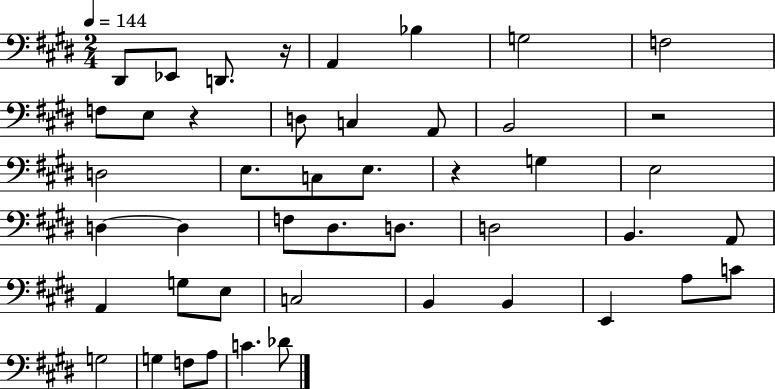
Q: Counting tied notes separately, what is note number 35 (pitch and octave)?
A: A3